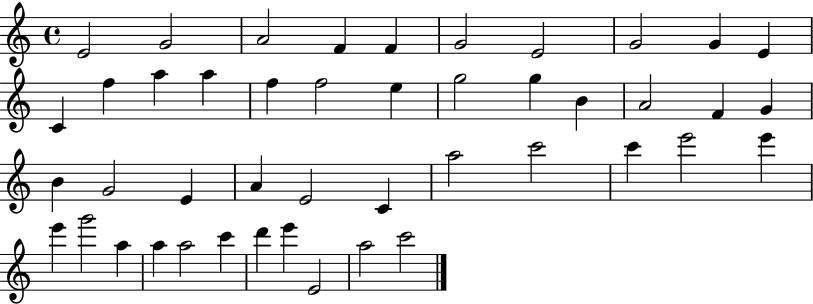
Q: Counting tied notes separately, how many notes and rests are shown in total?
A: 45